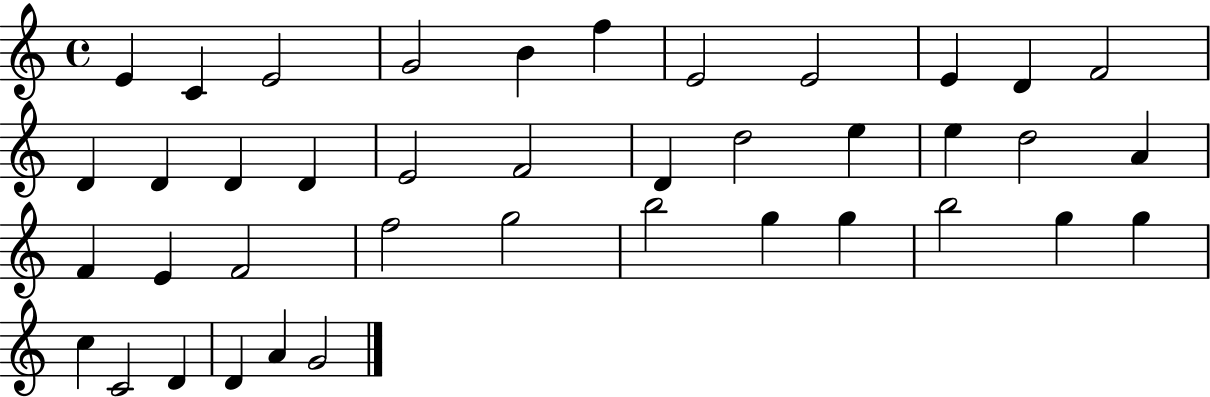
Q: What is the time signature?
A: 4/4